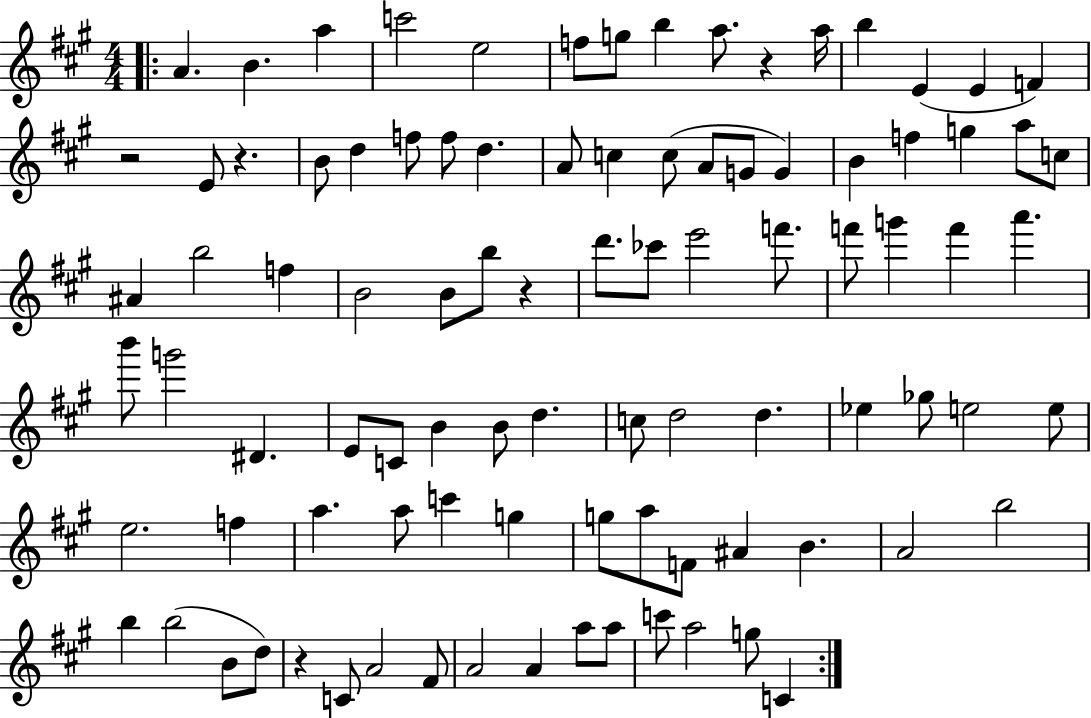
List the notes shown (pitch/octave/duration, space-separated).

A4/q. B4/q. A5/q C6/h E5/h F5/e G5/e B5/q A5/e. R/q A5/s B5/q E4/q E4/q F4/q R/h E4/e R/q. B4/e D5/q F5/e F5/e D5/q. A4/e C5/q C5/e A4/e G4/e G4/q B4/q F5/q G5/q A5/e C5/e A#4/q B5/h F5/q B4/h B4/e B5/e R/q D6/e. Cb6/e E6/h F6/e. F6/e G6/q F6/q A6/q. B6/e G6/h D#4/q. E4/e C4/e B4/q B4/e D5/q. C5/e D5/h D5/q. Eb5/q Gb5/e E5/h E5/e E5/h. F5/q A5/q. A5/e C6/q G5/q G5/e A5/e F4/e A#4/q B4/q. A4/h B5/h B5/q B5/h B4/e D5/e R/q C4/e A4/h F#4/e A4/h A4/q A5/e A5/e C6/e A5/h G5/e C4/q